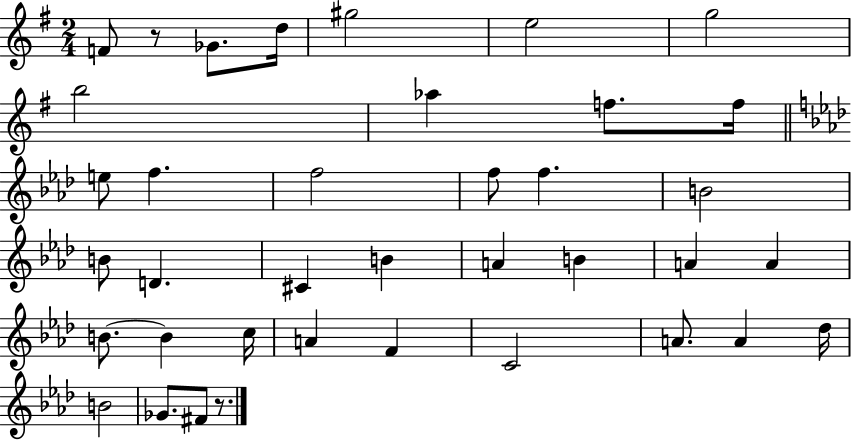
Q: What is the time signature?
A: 2/4